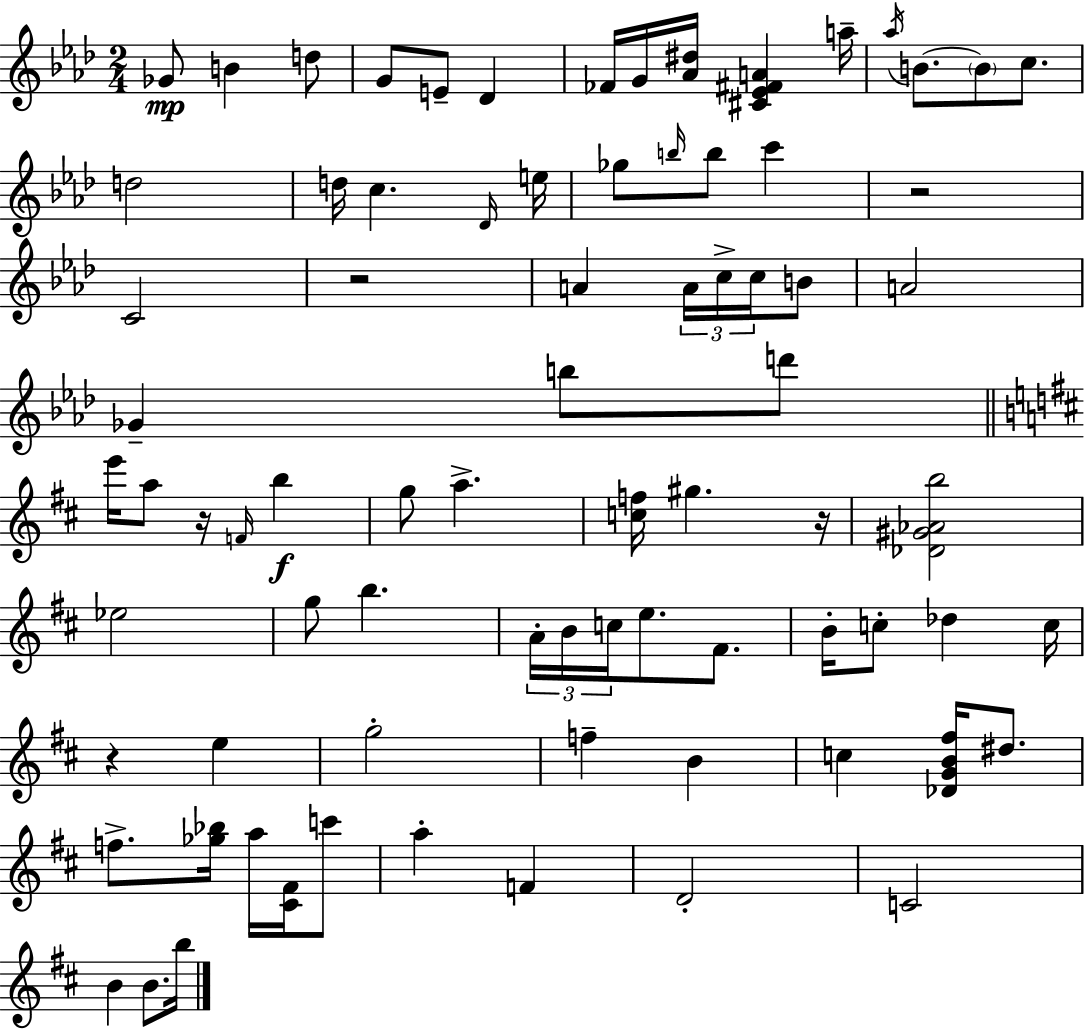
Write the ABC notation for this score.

X:1
T:
M:2/4
L:1/8
K:Ab
!mp!_G =B2 =d | G !tenuto!=E D2 | _F/2 G/2 [A^d]/2 [^CE^F=A]2 !tenuto!=a/2 | {/a/2} =B3/2- =B c3/2 |
=d4 | =d/2 c3 {_D/2} =e/2 | _g {=b/2} =b c'2 | z4 |
C4 | z4 | =A2 (3=A/2 !accent!c/2 c/2 =B | =A4 |
!tenuto!_G2 =b =d' ||
K:Bm
e'/2 a z/2 {=F/2} !f!b2 | g !accent!a3 | [=c=f]/2 ^g3 z/2 | [_D^G_Ab]4 |
_e4 | g b3 | (3.A/2 B/2 =c/2 e3/2 F3/2 | .B/2 .=c _d2 =c/2 |
z2 e2 | .g4 | !tenuto!=f2 B2 | =c2 [_DGBf]/2 ^d3/2 |
!accent!=f3/2 [_g_b]/2 a/2 [C^F]/2 =c' | .a2 =F2 | .D4 | =C4 |
B2 B3/2 b/2 |]